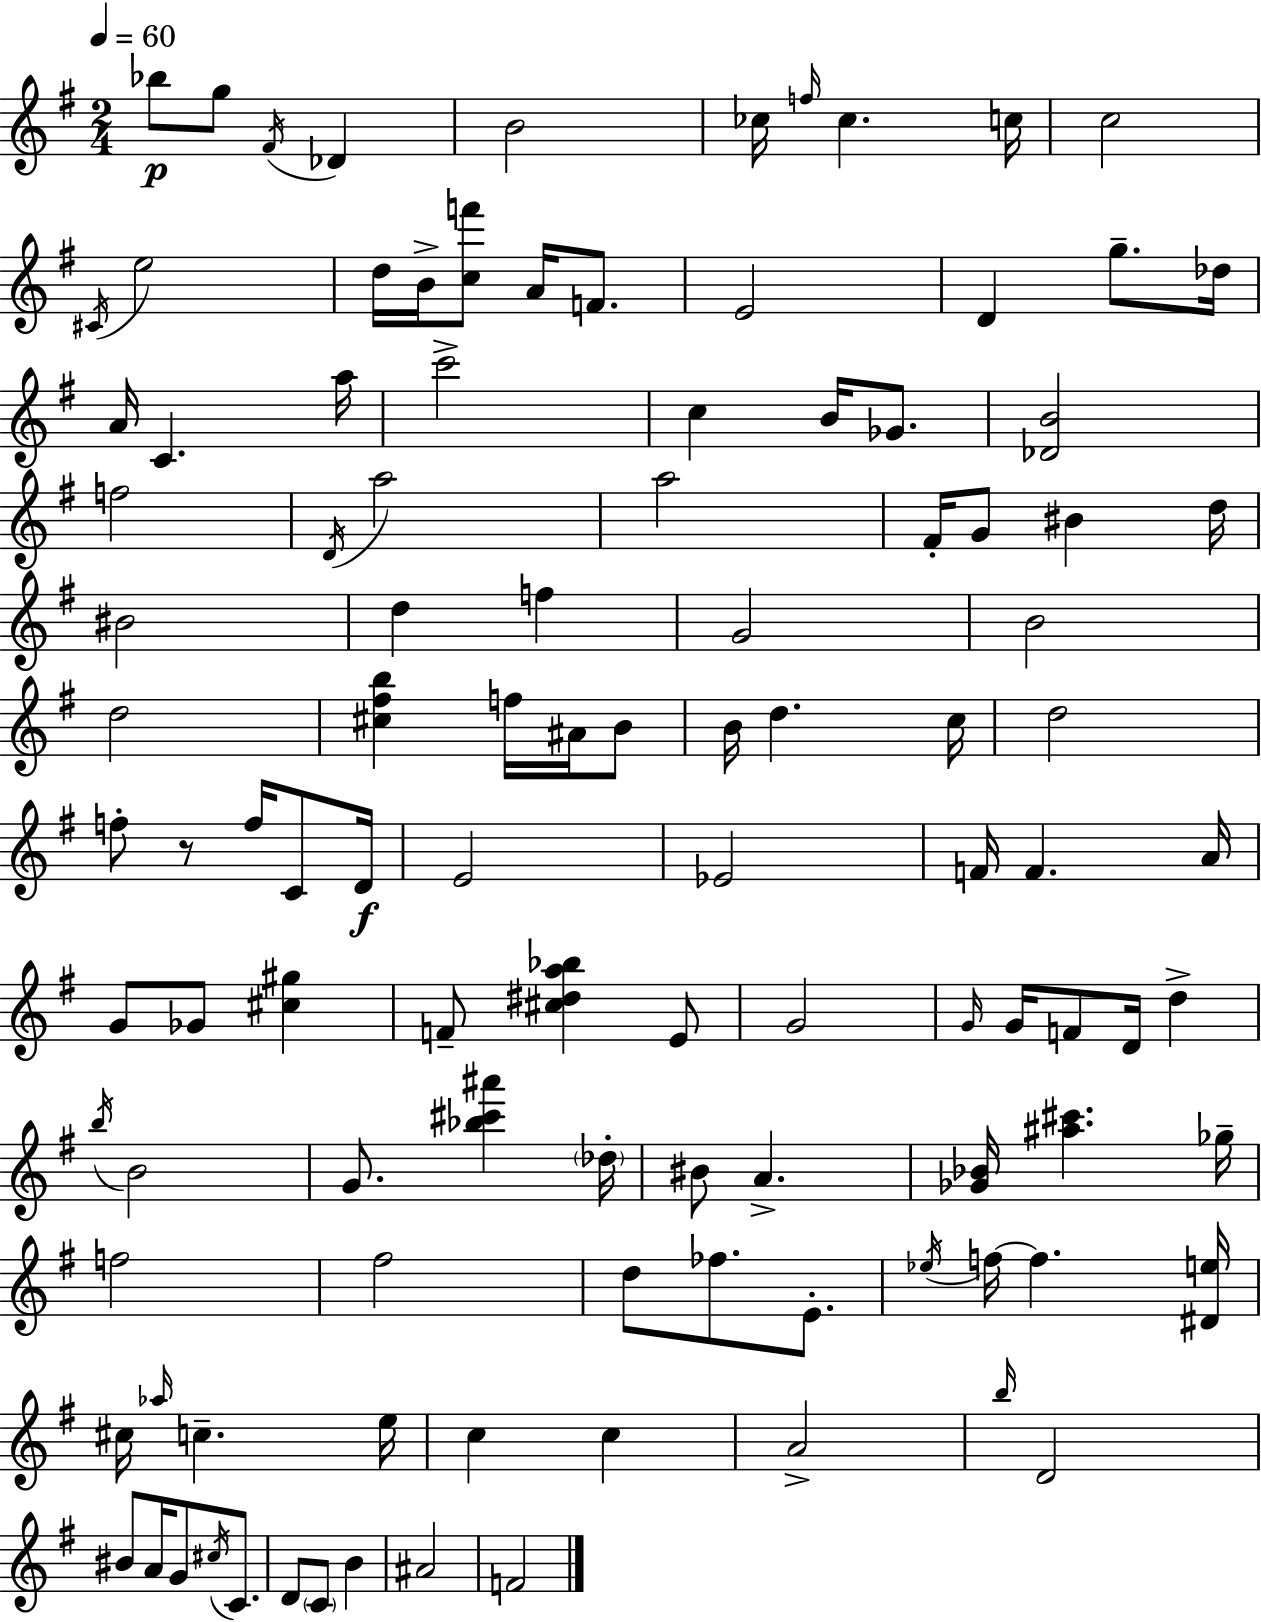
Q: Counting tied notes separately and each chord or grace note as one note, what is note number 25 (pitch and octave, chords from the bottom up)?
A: C6